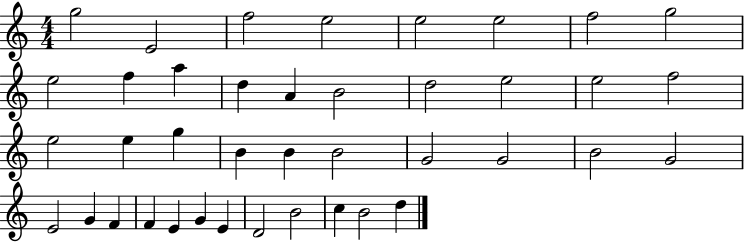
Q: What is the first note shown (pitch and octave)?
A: G5